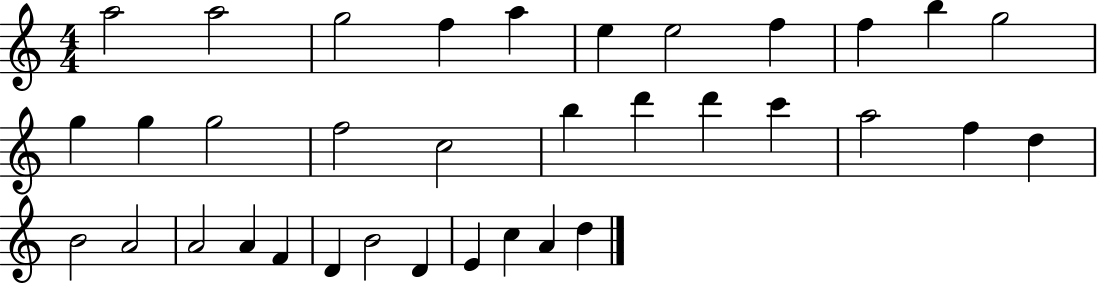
{
  \clef treble
  \numericTimeSignature
  \time 4/4
  \key c \major
  a''2 a''2 | g''2 f''4 a''4 | e''4 e''2 f''4 | f''4 b''4 g''2 | \break g''4 g''4 g''2 | f''2 c''2 | b''4 d'''4 d'''4 c'''4 | a''2 f''4 d''4 | \break b'2 a'2 | a'2 a'4 f'4 | d'4 b'2 d'4 | e'4 c''4 a'4 d''4 | \break \bar "|."
}